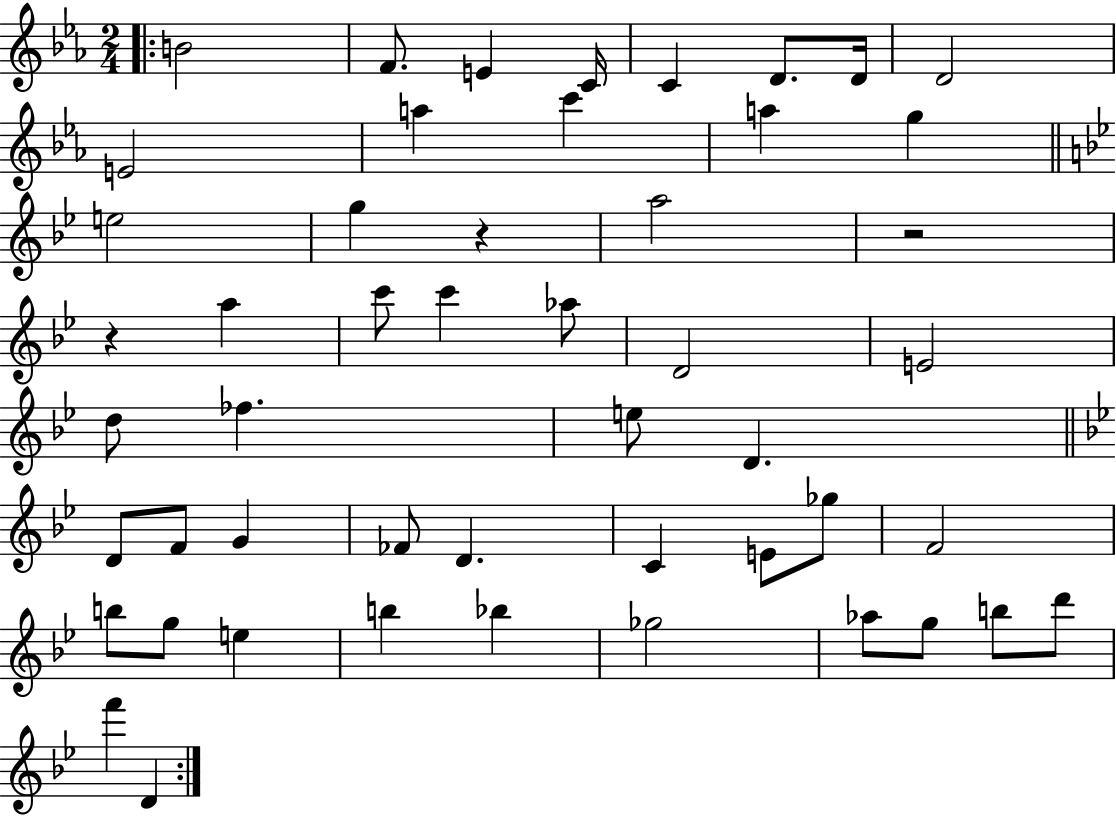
B4/h F4/e. E4/q C4/s C4/q D4/e. D4/s D4/h E4/h A5/q C6/q A5/q G5/q E5/h G5/q R/q A5/h R/h R/q A5/q C6/e C6/q Ab5/e D4/h E4/h D5/e Fb5/q. E5/e D4/q. D4/e F4/e G4/q Fb4/e D4/q. C4/q E4/e Gb5/e F4/h B5/e G5/e E5/q B5/q Bb5/q Gb5/h Ab5/e G5/e B5/e D6/e F6/q D4/q